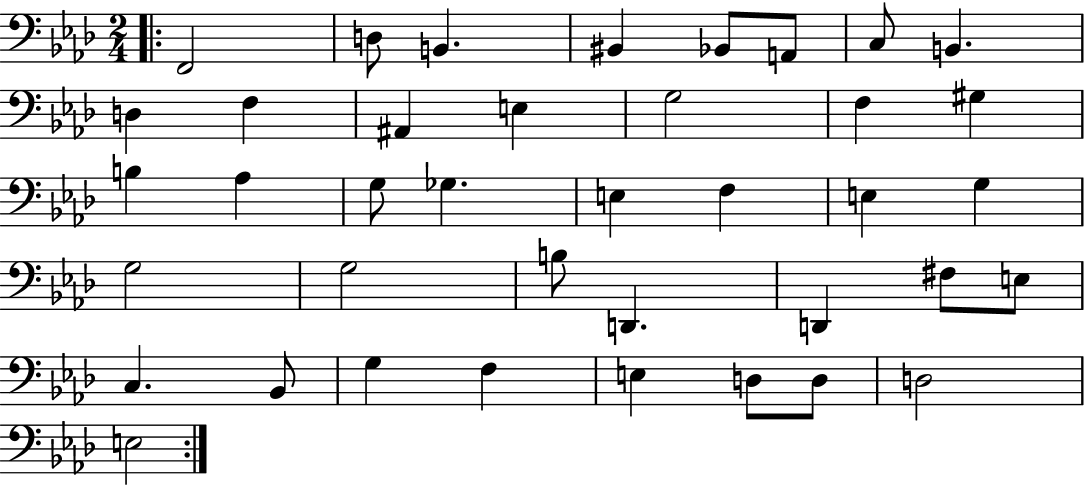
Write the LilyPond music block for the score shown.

{
  \clef bass
  \numericTimeSignature
  \time 2/4
  \key aes \major
  \repeat volta 2 { \bar ".|:" f,2 | d8 b,4. | bis,4 bes,8 a,8 | c8 b,4. | \break d4 f4 | ais,4 e4 | g2 | f4 gis4 | \break b4 aes4 | g8 ges4. | e4 f4 | e4 g4 | \break g2 | g2 | b8 d,4. | d,4 fis8 e8 | \break c4. bes,8 | g4 f4 | e4 d8 d8 | d2 | \break e2 | }
}